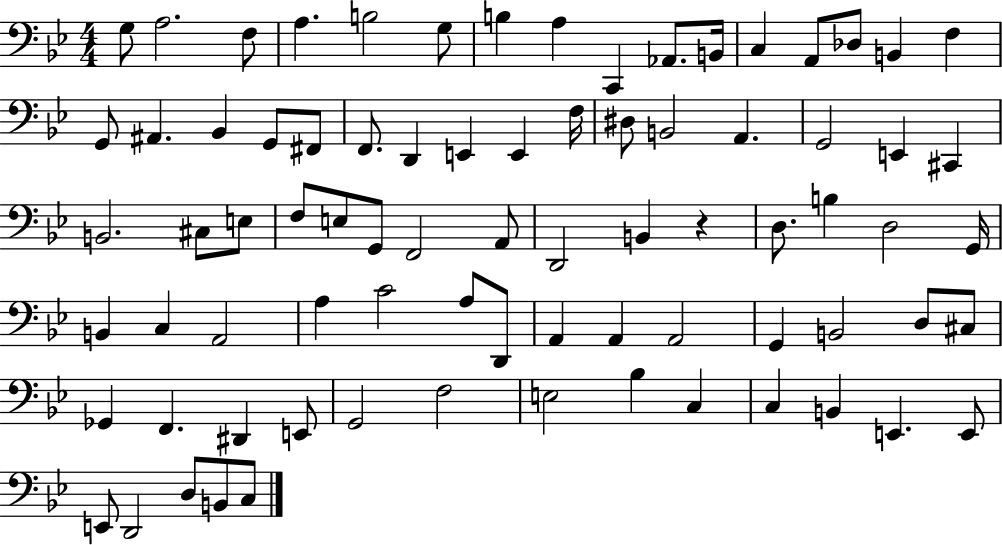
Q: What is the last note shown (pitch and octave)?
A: C3